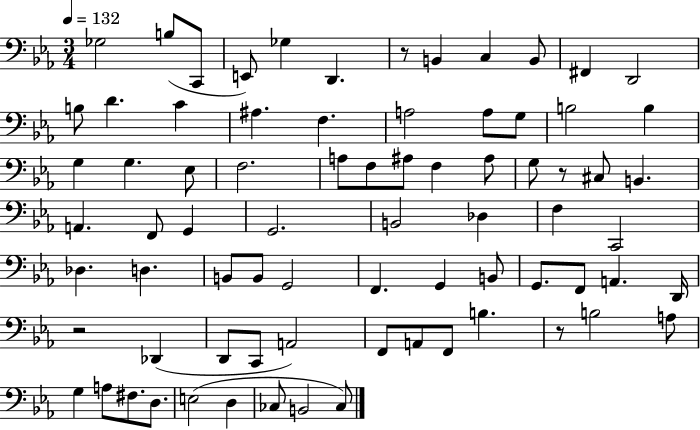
{
  \clef bass
  \numericTimeSignature
  \time 3/4
  \key ees \major
  \tempo 4 = 132
  ges2 b8( c,8 | e,8) ges4 d,4. | r8 b,4 c4 b,8 | fis,4 d,2 | \break b8 d'4. c'4 | ais4. f4. | a2 a8 g8 | b2 b4 | \break g4 g4. ees8 | f2. | a8 f8 ais8 f4 ais8 | g8 r8 cis8 b,4. | \break a,4. f,8 g,4 | g,2. | b,2 des4 | f4 c,2 | \break des4. d4. | b,8 b,8 g,2 | f,4. g,4 b,8 | g,8. f,8 a,4. d,16 | \break r2 des,4( | d,8 c,8 a,2) | f,8 a,8 f,8 b4. | r8 b2 a8 | \break g4 a8 fis8. d8. | e2( d4 | ces8 b,2 ces8) | \bar "|."
}